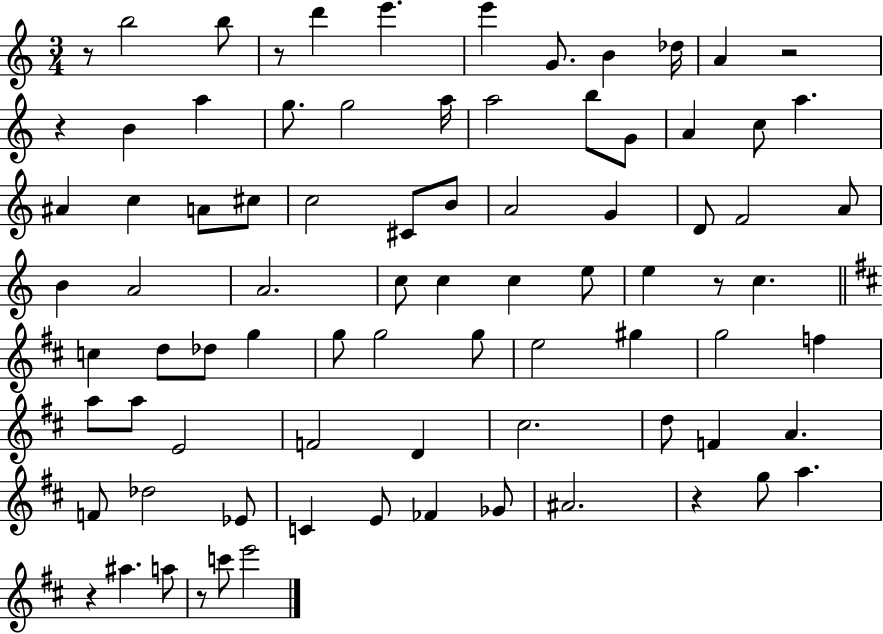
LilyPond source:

{
  \clef treble
  \numericTimeSignature
  \time 3/4
  \key c \major
  r8 b''2 b''8 | r8 d'''4 e'''4. | e'''4 g'8. b'4 des''16 | a'4 r2 | \break r4 b'4 a''4 | g''8. g''2 a''16 | a''2 b''8 g'8 | a'4 c''8 a''4. | \break ais'4 c''4 a'8 cis''8 | c''2 cis'8 b'8 | a'2 g'4 | d'8 f'2 a'8 | \break b'4 a'2 | a'2. | c''8 c''4 c''4 e''8 | e''4 r8 c''4. | \break \bar "||" \break \key d \major c''4 d''8 des''8 g''4 | g''8 g''2 g''8 | e''2 gis''4 | g''2 f''4 | \break a''8 a''8 e'2 | f'2 d'4 | cis''2. | d''8 f'4 a'4. | \break f'8 des''2 ees'8 | c'4 e'8 fes'4 ges'8 | ais'2. | r4 g''8 a''4. | \break r4 ais''4. a''8 | r8 c'''8 e'''2 | \bar "|."
}